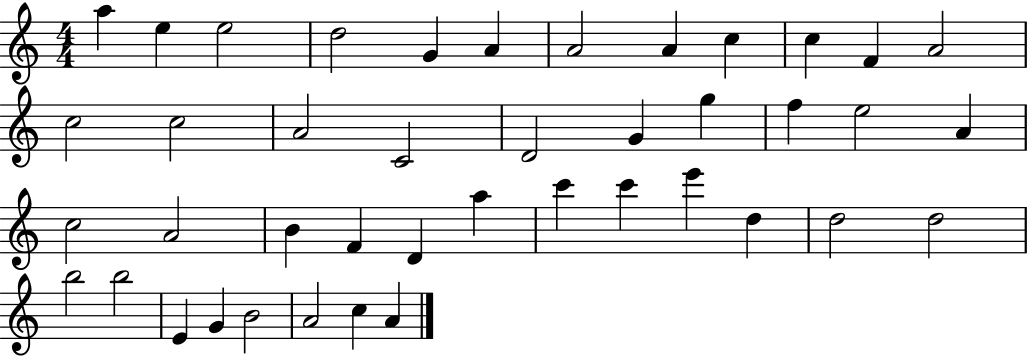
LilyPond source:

{
  \clef treble
  \numericTimeSignature
  \time 4/4
  \key c \major
  a''4 e''4 e''2 | d''2 g'4 a'4 | a'2 a'4 c''4 | c''4 f'4 a'2 | \break c''2 c''2 | a'2 c'2 | d'2 g'4 g''4 | f''4 e''2 a'4 | \break c''2 a'2 | b'4 f'4 d'4 a''4 | c'''4 c'''4 e'''4 d''4 | d''2 d''2 | \break b''2 b''2 | e'4 g'4 b'2 | a'2 c''4 a'4 | \bar "|."
}